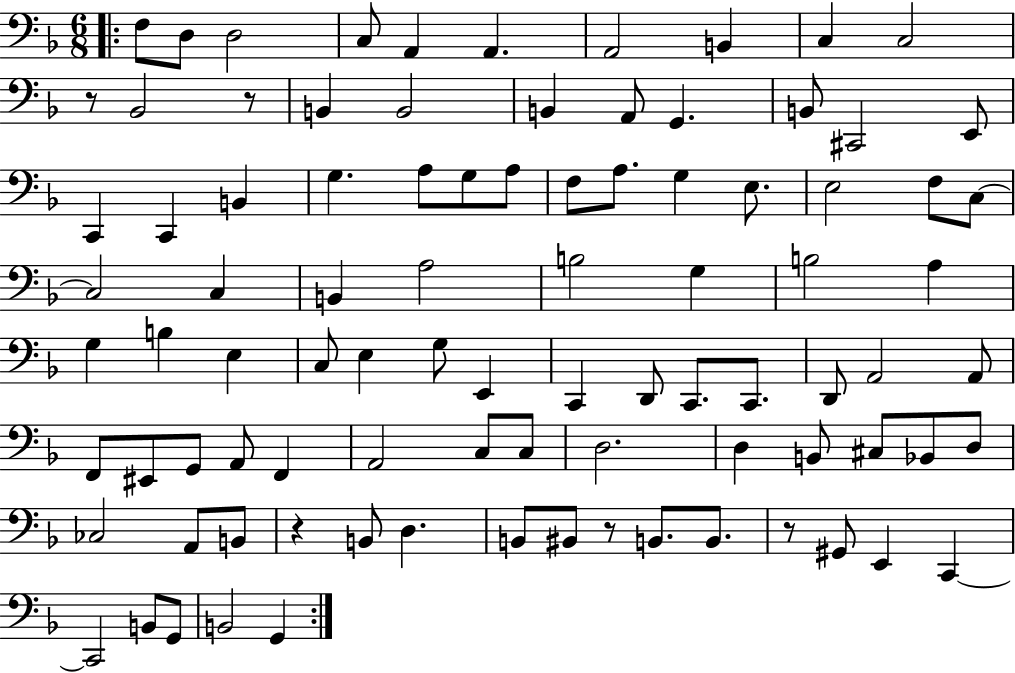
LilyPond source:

{
  \clef bass
  \numericTimeSignature
  \time 6/8
  \key f \major
  \repeat volta 2 { \bar ".|:" f8 d8 d2 | c8 a,4 a,4. | a,2 b,4 | c4 c2 | \break r8 bes,2 r8 | b,4 b,2 | b,4 a,8 g,4. | b,8 cis,2 e,8 | \break c,4 c,4 b,4 | g4. a8 g8 a8 | f8 a8. g4 e8. | e2 f8 c8~ | \break c2 c4 | b,4 a2 | b2 g4 | b2 a4 | \break g4 b4 e4 | c8 e4 g8 e,4 | c,4 d,8 c,8. c,8. | d,8 a,2 a,8 | \break f,8 eis,8 g,8 a,8 f,4 | a,2 c8 c8 | d2. | d4 b,8 cis8 bes,8 d8 | \break ces2 a,8 b,8 | r4 b,8 d4. | b,8 bis,8 r8 b,8. b,8. | r8 gis,8 e,4 c,4~ | \break c,2 b,8 g,8 | b,2 g,4 | }
}